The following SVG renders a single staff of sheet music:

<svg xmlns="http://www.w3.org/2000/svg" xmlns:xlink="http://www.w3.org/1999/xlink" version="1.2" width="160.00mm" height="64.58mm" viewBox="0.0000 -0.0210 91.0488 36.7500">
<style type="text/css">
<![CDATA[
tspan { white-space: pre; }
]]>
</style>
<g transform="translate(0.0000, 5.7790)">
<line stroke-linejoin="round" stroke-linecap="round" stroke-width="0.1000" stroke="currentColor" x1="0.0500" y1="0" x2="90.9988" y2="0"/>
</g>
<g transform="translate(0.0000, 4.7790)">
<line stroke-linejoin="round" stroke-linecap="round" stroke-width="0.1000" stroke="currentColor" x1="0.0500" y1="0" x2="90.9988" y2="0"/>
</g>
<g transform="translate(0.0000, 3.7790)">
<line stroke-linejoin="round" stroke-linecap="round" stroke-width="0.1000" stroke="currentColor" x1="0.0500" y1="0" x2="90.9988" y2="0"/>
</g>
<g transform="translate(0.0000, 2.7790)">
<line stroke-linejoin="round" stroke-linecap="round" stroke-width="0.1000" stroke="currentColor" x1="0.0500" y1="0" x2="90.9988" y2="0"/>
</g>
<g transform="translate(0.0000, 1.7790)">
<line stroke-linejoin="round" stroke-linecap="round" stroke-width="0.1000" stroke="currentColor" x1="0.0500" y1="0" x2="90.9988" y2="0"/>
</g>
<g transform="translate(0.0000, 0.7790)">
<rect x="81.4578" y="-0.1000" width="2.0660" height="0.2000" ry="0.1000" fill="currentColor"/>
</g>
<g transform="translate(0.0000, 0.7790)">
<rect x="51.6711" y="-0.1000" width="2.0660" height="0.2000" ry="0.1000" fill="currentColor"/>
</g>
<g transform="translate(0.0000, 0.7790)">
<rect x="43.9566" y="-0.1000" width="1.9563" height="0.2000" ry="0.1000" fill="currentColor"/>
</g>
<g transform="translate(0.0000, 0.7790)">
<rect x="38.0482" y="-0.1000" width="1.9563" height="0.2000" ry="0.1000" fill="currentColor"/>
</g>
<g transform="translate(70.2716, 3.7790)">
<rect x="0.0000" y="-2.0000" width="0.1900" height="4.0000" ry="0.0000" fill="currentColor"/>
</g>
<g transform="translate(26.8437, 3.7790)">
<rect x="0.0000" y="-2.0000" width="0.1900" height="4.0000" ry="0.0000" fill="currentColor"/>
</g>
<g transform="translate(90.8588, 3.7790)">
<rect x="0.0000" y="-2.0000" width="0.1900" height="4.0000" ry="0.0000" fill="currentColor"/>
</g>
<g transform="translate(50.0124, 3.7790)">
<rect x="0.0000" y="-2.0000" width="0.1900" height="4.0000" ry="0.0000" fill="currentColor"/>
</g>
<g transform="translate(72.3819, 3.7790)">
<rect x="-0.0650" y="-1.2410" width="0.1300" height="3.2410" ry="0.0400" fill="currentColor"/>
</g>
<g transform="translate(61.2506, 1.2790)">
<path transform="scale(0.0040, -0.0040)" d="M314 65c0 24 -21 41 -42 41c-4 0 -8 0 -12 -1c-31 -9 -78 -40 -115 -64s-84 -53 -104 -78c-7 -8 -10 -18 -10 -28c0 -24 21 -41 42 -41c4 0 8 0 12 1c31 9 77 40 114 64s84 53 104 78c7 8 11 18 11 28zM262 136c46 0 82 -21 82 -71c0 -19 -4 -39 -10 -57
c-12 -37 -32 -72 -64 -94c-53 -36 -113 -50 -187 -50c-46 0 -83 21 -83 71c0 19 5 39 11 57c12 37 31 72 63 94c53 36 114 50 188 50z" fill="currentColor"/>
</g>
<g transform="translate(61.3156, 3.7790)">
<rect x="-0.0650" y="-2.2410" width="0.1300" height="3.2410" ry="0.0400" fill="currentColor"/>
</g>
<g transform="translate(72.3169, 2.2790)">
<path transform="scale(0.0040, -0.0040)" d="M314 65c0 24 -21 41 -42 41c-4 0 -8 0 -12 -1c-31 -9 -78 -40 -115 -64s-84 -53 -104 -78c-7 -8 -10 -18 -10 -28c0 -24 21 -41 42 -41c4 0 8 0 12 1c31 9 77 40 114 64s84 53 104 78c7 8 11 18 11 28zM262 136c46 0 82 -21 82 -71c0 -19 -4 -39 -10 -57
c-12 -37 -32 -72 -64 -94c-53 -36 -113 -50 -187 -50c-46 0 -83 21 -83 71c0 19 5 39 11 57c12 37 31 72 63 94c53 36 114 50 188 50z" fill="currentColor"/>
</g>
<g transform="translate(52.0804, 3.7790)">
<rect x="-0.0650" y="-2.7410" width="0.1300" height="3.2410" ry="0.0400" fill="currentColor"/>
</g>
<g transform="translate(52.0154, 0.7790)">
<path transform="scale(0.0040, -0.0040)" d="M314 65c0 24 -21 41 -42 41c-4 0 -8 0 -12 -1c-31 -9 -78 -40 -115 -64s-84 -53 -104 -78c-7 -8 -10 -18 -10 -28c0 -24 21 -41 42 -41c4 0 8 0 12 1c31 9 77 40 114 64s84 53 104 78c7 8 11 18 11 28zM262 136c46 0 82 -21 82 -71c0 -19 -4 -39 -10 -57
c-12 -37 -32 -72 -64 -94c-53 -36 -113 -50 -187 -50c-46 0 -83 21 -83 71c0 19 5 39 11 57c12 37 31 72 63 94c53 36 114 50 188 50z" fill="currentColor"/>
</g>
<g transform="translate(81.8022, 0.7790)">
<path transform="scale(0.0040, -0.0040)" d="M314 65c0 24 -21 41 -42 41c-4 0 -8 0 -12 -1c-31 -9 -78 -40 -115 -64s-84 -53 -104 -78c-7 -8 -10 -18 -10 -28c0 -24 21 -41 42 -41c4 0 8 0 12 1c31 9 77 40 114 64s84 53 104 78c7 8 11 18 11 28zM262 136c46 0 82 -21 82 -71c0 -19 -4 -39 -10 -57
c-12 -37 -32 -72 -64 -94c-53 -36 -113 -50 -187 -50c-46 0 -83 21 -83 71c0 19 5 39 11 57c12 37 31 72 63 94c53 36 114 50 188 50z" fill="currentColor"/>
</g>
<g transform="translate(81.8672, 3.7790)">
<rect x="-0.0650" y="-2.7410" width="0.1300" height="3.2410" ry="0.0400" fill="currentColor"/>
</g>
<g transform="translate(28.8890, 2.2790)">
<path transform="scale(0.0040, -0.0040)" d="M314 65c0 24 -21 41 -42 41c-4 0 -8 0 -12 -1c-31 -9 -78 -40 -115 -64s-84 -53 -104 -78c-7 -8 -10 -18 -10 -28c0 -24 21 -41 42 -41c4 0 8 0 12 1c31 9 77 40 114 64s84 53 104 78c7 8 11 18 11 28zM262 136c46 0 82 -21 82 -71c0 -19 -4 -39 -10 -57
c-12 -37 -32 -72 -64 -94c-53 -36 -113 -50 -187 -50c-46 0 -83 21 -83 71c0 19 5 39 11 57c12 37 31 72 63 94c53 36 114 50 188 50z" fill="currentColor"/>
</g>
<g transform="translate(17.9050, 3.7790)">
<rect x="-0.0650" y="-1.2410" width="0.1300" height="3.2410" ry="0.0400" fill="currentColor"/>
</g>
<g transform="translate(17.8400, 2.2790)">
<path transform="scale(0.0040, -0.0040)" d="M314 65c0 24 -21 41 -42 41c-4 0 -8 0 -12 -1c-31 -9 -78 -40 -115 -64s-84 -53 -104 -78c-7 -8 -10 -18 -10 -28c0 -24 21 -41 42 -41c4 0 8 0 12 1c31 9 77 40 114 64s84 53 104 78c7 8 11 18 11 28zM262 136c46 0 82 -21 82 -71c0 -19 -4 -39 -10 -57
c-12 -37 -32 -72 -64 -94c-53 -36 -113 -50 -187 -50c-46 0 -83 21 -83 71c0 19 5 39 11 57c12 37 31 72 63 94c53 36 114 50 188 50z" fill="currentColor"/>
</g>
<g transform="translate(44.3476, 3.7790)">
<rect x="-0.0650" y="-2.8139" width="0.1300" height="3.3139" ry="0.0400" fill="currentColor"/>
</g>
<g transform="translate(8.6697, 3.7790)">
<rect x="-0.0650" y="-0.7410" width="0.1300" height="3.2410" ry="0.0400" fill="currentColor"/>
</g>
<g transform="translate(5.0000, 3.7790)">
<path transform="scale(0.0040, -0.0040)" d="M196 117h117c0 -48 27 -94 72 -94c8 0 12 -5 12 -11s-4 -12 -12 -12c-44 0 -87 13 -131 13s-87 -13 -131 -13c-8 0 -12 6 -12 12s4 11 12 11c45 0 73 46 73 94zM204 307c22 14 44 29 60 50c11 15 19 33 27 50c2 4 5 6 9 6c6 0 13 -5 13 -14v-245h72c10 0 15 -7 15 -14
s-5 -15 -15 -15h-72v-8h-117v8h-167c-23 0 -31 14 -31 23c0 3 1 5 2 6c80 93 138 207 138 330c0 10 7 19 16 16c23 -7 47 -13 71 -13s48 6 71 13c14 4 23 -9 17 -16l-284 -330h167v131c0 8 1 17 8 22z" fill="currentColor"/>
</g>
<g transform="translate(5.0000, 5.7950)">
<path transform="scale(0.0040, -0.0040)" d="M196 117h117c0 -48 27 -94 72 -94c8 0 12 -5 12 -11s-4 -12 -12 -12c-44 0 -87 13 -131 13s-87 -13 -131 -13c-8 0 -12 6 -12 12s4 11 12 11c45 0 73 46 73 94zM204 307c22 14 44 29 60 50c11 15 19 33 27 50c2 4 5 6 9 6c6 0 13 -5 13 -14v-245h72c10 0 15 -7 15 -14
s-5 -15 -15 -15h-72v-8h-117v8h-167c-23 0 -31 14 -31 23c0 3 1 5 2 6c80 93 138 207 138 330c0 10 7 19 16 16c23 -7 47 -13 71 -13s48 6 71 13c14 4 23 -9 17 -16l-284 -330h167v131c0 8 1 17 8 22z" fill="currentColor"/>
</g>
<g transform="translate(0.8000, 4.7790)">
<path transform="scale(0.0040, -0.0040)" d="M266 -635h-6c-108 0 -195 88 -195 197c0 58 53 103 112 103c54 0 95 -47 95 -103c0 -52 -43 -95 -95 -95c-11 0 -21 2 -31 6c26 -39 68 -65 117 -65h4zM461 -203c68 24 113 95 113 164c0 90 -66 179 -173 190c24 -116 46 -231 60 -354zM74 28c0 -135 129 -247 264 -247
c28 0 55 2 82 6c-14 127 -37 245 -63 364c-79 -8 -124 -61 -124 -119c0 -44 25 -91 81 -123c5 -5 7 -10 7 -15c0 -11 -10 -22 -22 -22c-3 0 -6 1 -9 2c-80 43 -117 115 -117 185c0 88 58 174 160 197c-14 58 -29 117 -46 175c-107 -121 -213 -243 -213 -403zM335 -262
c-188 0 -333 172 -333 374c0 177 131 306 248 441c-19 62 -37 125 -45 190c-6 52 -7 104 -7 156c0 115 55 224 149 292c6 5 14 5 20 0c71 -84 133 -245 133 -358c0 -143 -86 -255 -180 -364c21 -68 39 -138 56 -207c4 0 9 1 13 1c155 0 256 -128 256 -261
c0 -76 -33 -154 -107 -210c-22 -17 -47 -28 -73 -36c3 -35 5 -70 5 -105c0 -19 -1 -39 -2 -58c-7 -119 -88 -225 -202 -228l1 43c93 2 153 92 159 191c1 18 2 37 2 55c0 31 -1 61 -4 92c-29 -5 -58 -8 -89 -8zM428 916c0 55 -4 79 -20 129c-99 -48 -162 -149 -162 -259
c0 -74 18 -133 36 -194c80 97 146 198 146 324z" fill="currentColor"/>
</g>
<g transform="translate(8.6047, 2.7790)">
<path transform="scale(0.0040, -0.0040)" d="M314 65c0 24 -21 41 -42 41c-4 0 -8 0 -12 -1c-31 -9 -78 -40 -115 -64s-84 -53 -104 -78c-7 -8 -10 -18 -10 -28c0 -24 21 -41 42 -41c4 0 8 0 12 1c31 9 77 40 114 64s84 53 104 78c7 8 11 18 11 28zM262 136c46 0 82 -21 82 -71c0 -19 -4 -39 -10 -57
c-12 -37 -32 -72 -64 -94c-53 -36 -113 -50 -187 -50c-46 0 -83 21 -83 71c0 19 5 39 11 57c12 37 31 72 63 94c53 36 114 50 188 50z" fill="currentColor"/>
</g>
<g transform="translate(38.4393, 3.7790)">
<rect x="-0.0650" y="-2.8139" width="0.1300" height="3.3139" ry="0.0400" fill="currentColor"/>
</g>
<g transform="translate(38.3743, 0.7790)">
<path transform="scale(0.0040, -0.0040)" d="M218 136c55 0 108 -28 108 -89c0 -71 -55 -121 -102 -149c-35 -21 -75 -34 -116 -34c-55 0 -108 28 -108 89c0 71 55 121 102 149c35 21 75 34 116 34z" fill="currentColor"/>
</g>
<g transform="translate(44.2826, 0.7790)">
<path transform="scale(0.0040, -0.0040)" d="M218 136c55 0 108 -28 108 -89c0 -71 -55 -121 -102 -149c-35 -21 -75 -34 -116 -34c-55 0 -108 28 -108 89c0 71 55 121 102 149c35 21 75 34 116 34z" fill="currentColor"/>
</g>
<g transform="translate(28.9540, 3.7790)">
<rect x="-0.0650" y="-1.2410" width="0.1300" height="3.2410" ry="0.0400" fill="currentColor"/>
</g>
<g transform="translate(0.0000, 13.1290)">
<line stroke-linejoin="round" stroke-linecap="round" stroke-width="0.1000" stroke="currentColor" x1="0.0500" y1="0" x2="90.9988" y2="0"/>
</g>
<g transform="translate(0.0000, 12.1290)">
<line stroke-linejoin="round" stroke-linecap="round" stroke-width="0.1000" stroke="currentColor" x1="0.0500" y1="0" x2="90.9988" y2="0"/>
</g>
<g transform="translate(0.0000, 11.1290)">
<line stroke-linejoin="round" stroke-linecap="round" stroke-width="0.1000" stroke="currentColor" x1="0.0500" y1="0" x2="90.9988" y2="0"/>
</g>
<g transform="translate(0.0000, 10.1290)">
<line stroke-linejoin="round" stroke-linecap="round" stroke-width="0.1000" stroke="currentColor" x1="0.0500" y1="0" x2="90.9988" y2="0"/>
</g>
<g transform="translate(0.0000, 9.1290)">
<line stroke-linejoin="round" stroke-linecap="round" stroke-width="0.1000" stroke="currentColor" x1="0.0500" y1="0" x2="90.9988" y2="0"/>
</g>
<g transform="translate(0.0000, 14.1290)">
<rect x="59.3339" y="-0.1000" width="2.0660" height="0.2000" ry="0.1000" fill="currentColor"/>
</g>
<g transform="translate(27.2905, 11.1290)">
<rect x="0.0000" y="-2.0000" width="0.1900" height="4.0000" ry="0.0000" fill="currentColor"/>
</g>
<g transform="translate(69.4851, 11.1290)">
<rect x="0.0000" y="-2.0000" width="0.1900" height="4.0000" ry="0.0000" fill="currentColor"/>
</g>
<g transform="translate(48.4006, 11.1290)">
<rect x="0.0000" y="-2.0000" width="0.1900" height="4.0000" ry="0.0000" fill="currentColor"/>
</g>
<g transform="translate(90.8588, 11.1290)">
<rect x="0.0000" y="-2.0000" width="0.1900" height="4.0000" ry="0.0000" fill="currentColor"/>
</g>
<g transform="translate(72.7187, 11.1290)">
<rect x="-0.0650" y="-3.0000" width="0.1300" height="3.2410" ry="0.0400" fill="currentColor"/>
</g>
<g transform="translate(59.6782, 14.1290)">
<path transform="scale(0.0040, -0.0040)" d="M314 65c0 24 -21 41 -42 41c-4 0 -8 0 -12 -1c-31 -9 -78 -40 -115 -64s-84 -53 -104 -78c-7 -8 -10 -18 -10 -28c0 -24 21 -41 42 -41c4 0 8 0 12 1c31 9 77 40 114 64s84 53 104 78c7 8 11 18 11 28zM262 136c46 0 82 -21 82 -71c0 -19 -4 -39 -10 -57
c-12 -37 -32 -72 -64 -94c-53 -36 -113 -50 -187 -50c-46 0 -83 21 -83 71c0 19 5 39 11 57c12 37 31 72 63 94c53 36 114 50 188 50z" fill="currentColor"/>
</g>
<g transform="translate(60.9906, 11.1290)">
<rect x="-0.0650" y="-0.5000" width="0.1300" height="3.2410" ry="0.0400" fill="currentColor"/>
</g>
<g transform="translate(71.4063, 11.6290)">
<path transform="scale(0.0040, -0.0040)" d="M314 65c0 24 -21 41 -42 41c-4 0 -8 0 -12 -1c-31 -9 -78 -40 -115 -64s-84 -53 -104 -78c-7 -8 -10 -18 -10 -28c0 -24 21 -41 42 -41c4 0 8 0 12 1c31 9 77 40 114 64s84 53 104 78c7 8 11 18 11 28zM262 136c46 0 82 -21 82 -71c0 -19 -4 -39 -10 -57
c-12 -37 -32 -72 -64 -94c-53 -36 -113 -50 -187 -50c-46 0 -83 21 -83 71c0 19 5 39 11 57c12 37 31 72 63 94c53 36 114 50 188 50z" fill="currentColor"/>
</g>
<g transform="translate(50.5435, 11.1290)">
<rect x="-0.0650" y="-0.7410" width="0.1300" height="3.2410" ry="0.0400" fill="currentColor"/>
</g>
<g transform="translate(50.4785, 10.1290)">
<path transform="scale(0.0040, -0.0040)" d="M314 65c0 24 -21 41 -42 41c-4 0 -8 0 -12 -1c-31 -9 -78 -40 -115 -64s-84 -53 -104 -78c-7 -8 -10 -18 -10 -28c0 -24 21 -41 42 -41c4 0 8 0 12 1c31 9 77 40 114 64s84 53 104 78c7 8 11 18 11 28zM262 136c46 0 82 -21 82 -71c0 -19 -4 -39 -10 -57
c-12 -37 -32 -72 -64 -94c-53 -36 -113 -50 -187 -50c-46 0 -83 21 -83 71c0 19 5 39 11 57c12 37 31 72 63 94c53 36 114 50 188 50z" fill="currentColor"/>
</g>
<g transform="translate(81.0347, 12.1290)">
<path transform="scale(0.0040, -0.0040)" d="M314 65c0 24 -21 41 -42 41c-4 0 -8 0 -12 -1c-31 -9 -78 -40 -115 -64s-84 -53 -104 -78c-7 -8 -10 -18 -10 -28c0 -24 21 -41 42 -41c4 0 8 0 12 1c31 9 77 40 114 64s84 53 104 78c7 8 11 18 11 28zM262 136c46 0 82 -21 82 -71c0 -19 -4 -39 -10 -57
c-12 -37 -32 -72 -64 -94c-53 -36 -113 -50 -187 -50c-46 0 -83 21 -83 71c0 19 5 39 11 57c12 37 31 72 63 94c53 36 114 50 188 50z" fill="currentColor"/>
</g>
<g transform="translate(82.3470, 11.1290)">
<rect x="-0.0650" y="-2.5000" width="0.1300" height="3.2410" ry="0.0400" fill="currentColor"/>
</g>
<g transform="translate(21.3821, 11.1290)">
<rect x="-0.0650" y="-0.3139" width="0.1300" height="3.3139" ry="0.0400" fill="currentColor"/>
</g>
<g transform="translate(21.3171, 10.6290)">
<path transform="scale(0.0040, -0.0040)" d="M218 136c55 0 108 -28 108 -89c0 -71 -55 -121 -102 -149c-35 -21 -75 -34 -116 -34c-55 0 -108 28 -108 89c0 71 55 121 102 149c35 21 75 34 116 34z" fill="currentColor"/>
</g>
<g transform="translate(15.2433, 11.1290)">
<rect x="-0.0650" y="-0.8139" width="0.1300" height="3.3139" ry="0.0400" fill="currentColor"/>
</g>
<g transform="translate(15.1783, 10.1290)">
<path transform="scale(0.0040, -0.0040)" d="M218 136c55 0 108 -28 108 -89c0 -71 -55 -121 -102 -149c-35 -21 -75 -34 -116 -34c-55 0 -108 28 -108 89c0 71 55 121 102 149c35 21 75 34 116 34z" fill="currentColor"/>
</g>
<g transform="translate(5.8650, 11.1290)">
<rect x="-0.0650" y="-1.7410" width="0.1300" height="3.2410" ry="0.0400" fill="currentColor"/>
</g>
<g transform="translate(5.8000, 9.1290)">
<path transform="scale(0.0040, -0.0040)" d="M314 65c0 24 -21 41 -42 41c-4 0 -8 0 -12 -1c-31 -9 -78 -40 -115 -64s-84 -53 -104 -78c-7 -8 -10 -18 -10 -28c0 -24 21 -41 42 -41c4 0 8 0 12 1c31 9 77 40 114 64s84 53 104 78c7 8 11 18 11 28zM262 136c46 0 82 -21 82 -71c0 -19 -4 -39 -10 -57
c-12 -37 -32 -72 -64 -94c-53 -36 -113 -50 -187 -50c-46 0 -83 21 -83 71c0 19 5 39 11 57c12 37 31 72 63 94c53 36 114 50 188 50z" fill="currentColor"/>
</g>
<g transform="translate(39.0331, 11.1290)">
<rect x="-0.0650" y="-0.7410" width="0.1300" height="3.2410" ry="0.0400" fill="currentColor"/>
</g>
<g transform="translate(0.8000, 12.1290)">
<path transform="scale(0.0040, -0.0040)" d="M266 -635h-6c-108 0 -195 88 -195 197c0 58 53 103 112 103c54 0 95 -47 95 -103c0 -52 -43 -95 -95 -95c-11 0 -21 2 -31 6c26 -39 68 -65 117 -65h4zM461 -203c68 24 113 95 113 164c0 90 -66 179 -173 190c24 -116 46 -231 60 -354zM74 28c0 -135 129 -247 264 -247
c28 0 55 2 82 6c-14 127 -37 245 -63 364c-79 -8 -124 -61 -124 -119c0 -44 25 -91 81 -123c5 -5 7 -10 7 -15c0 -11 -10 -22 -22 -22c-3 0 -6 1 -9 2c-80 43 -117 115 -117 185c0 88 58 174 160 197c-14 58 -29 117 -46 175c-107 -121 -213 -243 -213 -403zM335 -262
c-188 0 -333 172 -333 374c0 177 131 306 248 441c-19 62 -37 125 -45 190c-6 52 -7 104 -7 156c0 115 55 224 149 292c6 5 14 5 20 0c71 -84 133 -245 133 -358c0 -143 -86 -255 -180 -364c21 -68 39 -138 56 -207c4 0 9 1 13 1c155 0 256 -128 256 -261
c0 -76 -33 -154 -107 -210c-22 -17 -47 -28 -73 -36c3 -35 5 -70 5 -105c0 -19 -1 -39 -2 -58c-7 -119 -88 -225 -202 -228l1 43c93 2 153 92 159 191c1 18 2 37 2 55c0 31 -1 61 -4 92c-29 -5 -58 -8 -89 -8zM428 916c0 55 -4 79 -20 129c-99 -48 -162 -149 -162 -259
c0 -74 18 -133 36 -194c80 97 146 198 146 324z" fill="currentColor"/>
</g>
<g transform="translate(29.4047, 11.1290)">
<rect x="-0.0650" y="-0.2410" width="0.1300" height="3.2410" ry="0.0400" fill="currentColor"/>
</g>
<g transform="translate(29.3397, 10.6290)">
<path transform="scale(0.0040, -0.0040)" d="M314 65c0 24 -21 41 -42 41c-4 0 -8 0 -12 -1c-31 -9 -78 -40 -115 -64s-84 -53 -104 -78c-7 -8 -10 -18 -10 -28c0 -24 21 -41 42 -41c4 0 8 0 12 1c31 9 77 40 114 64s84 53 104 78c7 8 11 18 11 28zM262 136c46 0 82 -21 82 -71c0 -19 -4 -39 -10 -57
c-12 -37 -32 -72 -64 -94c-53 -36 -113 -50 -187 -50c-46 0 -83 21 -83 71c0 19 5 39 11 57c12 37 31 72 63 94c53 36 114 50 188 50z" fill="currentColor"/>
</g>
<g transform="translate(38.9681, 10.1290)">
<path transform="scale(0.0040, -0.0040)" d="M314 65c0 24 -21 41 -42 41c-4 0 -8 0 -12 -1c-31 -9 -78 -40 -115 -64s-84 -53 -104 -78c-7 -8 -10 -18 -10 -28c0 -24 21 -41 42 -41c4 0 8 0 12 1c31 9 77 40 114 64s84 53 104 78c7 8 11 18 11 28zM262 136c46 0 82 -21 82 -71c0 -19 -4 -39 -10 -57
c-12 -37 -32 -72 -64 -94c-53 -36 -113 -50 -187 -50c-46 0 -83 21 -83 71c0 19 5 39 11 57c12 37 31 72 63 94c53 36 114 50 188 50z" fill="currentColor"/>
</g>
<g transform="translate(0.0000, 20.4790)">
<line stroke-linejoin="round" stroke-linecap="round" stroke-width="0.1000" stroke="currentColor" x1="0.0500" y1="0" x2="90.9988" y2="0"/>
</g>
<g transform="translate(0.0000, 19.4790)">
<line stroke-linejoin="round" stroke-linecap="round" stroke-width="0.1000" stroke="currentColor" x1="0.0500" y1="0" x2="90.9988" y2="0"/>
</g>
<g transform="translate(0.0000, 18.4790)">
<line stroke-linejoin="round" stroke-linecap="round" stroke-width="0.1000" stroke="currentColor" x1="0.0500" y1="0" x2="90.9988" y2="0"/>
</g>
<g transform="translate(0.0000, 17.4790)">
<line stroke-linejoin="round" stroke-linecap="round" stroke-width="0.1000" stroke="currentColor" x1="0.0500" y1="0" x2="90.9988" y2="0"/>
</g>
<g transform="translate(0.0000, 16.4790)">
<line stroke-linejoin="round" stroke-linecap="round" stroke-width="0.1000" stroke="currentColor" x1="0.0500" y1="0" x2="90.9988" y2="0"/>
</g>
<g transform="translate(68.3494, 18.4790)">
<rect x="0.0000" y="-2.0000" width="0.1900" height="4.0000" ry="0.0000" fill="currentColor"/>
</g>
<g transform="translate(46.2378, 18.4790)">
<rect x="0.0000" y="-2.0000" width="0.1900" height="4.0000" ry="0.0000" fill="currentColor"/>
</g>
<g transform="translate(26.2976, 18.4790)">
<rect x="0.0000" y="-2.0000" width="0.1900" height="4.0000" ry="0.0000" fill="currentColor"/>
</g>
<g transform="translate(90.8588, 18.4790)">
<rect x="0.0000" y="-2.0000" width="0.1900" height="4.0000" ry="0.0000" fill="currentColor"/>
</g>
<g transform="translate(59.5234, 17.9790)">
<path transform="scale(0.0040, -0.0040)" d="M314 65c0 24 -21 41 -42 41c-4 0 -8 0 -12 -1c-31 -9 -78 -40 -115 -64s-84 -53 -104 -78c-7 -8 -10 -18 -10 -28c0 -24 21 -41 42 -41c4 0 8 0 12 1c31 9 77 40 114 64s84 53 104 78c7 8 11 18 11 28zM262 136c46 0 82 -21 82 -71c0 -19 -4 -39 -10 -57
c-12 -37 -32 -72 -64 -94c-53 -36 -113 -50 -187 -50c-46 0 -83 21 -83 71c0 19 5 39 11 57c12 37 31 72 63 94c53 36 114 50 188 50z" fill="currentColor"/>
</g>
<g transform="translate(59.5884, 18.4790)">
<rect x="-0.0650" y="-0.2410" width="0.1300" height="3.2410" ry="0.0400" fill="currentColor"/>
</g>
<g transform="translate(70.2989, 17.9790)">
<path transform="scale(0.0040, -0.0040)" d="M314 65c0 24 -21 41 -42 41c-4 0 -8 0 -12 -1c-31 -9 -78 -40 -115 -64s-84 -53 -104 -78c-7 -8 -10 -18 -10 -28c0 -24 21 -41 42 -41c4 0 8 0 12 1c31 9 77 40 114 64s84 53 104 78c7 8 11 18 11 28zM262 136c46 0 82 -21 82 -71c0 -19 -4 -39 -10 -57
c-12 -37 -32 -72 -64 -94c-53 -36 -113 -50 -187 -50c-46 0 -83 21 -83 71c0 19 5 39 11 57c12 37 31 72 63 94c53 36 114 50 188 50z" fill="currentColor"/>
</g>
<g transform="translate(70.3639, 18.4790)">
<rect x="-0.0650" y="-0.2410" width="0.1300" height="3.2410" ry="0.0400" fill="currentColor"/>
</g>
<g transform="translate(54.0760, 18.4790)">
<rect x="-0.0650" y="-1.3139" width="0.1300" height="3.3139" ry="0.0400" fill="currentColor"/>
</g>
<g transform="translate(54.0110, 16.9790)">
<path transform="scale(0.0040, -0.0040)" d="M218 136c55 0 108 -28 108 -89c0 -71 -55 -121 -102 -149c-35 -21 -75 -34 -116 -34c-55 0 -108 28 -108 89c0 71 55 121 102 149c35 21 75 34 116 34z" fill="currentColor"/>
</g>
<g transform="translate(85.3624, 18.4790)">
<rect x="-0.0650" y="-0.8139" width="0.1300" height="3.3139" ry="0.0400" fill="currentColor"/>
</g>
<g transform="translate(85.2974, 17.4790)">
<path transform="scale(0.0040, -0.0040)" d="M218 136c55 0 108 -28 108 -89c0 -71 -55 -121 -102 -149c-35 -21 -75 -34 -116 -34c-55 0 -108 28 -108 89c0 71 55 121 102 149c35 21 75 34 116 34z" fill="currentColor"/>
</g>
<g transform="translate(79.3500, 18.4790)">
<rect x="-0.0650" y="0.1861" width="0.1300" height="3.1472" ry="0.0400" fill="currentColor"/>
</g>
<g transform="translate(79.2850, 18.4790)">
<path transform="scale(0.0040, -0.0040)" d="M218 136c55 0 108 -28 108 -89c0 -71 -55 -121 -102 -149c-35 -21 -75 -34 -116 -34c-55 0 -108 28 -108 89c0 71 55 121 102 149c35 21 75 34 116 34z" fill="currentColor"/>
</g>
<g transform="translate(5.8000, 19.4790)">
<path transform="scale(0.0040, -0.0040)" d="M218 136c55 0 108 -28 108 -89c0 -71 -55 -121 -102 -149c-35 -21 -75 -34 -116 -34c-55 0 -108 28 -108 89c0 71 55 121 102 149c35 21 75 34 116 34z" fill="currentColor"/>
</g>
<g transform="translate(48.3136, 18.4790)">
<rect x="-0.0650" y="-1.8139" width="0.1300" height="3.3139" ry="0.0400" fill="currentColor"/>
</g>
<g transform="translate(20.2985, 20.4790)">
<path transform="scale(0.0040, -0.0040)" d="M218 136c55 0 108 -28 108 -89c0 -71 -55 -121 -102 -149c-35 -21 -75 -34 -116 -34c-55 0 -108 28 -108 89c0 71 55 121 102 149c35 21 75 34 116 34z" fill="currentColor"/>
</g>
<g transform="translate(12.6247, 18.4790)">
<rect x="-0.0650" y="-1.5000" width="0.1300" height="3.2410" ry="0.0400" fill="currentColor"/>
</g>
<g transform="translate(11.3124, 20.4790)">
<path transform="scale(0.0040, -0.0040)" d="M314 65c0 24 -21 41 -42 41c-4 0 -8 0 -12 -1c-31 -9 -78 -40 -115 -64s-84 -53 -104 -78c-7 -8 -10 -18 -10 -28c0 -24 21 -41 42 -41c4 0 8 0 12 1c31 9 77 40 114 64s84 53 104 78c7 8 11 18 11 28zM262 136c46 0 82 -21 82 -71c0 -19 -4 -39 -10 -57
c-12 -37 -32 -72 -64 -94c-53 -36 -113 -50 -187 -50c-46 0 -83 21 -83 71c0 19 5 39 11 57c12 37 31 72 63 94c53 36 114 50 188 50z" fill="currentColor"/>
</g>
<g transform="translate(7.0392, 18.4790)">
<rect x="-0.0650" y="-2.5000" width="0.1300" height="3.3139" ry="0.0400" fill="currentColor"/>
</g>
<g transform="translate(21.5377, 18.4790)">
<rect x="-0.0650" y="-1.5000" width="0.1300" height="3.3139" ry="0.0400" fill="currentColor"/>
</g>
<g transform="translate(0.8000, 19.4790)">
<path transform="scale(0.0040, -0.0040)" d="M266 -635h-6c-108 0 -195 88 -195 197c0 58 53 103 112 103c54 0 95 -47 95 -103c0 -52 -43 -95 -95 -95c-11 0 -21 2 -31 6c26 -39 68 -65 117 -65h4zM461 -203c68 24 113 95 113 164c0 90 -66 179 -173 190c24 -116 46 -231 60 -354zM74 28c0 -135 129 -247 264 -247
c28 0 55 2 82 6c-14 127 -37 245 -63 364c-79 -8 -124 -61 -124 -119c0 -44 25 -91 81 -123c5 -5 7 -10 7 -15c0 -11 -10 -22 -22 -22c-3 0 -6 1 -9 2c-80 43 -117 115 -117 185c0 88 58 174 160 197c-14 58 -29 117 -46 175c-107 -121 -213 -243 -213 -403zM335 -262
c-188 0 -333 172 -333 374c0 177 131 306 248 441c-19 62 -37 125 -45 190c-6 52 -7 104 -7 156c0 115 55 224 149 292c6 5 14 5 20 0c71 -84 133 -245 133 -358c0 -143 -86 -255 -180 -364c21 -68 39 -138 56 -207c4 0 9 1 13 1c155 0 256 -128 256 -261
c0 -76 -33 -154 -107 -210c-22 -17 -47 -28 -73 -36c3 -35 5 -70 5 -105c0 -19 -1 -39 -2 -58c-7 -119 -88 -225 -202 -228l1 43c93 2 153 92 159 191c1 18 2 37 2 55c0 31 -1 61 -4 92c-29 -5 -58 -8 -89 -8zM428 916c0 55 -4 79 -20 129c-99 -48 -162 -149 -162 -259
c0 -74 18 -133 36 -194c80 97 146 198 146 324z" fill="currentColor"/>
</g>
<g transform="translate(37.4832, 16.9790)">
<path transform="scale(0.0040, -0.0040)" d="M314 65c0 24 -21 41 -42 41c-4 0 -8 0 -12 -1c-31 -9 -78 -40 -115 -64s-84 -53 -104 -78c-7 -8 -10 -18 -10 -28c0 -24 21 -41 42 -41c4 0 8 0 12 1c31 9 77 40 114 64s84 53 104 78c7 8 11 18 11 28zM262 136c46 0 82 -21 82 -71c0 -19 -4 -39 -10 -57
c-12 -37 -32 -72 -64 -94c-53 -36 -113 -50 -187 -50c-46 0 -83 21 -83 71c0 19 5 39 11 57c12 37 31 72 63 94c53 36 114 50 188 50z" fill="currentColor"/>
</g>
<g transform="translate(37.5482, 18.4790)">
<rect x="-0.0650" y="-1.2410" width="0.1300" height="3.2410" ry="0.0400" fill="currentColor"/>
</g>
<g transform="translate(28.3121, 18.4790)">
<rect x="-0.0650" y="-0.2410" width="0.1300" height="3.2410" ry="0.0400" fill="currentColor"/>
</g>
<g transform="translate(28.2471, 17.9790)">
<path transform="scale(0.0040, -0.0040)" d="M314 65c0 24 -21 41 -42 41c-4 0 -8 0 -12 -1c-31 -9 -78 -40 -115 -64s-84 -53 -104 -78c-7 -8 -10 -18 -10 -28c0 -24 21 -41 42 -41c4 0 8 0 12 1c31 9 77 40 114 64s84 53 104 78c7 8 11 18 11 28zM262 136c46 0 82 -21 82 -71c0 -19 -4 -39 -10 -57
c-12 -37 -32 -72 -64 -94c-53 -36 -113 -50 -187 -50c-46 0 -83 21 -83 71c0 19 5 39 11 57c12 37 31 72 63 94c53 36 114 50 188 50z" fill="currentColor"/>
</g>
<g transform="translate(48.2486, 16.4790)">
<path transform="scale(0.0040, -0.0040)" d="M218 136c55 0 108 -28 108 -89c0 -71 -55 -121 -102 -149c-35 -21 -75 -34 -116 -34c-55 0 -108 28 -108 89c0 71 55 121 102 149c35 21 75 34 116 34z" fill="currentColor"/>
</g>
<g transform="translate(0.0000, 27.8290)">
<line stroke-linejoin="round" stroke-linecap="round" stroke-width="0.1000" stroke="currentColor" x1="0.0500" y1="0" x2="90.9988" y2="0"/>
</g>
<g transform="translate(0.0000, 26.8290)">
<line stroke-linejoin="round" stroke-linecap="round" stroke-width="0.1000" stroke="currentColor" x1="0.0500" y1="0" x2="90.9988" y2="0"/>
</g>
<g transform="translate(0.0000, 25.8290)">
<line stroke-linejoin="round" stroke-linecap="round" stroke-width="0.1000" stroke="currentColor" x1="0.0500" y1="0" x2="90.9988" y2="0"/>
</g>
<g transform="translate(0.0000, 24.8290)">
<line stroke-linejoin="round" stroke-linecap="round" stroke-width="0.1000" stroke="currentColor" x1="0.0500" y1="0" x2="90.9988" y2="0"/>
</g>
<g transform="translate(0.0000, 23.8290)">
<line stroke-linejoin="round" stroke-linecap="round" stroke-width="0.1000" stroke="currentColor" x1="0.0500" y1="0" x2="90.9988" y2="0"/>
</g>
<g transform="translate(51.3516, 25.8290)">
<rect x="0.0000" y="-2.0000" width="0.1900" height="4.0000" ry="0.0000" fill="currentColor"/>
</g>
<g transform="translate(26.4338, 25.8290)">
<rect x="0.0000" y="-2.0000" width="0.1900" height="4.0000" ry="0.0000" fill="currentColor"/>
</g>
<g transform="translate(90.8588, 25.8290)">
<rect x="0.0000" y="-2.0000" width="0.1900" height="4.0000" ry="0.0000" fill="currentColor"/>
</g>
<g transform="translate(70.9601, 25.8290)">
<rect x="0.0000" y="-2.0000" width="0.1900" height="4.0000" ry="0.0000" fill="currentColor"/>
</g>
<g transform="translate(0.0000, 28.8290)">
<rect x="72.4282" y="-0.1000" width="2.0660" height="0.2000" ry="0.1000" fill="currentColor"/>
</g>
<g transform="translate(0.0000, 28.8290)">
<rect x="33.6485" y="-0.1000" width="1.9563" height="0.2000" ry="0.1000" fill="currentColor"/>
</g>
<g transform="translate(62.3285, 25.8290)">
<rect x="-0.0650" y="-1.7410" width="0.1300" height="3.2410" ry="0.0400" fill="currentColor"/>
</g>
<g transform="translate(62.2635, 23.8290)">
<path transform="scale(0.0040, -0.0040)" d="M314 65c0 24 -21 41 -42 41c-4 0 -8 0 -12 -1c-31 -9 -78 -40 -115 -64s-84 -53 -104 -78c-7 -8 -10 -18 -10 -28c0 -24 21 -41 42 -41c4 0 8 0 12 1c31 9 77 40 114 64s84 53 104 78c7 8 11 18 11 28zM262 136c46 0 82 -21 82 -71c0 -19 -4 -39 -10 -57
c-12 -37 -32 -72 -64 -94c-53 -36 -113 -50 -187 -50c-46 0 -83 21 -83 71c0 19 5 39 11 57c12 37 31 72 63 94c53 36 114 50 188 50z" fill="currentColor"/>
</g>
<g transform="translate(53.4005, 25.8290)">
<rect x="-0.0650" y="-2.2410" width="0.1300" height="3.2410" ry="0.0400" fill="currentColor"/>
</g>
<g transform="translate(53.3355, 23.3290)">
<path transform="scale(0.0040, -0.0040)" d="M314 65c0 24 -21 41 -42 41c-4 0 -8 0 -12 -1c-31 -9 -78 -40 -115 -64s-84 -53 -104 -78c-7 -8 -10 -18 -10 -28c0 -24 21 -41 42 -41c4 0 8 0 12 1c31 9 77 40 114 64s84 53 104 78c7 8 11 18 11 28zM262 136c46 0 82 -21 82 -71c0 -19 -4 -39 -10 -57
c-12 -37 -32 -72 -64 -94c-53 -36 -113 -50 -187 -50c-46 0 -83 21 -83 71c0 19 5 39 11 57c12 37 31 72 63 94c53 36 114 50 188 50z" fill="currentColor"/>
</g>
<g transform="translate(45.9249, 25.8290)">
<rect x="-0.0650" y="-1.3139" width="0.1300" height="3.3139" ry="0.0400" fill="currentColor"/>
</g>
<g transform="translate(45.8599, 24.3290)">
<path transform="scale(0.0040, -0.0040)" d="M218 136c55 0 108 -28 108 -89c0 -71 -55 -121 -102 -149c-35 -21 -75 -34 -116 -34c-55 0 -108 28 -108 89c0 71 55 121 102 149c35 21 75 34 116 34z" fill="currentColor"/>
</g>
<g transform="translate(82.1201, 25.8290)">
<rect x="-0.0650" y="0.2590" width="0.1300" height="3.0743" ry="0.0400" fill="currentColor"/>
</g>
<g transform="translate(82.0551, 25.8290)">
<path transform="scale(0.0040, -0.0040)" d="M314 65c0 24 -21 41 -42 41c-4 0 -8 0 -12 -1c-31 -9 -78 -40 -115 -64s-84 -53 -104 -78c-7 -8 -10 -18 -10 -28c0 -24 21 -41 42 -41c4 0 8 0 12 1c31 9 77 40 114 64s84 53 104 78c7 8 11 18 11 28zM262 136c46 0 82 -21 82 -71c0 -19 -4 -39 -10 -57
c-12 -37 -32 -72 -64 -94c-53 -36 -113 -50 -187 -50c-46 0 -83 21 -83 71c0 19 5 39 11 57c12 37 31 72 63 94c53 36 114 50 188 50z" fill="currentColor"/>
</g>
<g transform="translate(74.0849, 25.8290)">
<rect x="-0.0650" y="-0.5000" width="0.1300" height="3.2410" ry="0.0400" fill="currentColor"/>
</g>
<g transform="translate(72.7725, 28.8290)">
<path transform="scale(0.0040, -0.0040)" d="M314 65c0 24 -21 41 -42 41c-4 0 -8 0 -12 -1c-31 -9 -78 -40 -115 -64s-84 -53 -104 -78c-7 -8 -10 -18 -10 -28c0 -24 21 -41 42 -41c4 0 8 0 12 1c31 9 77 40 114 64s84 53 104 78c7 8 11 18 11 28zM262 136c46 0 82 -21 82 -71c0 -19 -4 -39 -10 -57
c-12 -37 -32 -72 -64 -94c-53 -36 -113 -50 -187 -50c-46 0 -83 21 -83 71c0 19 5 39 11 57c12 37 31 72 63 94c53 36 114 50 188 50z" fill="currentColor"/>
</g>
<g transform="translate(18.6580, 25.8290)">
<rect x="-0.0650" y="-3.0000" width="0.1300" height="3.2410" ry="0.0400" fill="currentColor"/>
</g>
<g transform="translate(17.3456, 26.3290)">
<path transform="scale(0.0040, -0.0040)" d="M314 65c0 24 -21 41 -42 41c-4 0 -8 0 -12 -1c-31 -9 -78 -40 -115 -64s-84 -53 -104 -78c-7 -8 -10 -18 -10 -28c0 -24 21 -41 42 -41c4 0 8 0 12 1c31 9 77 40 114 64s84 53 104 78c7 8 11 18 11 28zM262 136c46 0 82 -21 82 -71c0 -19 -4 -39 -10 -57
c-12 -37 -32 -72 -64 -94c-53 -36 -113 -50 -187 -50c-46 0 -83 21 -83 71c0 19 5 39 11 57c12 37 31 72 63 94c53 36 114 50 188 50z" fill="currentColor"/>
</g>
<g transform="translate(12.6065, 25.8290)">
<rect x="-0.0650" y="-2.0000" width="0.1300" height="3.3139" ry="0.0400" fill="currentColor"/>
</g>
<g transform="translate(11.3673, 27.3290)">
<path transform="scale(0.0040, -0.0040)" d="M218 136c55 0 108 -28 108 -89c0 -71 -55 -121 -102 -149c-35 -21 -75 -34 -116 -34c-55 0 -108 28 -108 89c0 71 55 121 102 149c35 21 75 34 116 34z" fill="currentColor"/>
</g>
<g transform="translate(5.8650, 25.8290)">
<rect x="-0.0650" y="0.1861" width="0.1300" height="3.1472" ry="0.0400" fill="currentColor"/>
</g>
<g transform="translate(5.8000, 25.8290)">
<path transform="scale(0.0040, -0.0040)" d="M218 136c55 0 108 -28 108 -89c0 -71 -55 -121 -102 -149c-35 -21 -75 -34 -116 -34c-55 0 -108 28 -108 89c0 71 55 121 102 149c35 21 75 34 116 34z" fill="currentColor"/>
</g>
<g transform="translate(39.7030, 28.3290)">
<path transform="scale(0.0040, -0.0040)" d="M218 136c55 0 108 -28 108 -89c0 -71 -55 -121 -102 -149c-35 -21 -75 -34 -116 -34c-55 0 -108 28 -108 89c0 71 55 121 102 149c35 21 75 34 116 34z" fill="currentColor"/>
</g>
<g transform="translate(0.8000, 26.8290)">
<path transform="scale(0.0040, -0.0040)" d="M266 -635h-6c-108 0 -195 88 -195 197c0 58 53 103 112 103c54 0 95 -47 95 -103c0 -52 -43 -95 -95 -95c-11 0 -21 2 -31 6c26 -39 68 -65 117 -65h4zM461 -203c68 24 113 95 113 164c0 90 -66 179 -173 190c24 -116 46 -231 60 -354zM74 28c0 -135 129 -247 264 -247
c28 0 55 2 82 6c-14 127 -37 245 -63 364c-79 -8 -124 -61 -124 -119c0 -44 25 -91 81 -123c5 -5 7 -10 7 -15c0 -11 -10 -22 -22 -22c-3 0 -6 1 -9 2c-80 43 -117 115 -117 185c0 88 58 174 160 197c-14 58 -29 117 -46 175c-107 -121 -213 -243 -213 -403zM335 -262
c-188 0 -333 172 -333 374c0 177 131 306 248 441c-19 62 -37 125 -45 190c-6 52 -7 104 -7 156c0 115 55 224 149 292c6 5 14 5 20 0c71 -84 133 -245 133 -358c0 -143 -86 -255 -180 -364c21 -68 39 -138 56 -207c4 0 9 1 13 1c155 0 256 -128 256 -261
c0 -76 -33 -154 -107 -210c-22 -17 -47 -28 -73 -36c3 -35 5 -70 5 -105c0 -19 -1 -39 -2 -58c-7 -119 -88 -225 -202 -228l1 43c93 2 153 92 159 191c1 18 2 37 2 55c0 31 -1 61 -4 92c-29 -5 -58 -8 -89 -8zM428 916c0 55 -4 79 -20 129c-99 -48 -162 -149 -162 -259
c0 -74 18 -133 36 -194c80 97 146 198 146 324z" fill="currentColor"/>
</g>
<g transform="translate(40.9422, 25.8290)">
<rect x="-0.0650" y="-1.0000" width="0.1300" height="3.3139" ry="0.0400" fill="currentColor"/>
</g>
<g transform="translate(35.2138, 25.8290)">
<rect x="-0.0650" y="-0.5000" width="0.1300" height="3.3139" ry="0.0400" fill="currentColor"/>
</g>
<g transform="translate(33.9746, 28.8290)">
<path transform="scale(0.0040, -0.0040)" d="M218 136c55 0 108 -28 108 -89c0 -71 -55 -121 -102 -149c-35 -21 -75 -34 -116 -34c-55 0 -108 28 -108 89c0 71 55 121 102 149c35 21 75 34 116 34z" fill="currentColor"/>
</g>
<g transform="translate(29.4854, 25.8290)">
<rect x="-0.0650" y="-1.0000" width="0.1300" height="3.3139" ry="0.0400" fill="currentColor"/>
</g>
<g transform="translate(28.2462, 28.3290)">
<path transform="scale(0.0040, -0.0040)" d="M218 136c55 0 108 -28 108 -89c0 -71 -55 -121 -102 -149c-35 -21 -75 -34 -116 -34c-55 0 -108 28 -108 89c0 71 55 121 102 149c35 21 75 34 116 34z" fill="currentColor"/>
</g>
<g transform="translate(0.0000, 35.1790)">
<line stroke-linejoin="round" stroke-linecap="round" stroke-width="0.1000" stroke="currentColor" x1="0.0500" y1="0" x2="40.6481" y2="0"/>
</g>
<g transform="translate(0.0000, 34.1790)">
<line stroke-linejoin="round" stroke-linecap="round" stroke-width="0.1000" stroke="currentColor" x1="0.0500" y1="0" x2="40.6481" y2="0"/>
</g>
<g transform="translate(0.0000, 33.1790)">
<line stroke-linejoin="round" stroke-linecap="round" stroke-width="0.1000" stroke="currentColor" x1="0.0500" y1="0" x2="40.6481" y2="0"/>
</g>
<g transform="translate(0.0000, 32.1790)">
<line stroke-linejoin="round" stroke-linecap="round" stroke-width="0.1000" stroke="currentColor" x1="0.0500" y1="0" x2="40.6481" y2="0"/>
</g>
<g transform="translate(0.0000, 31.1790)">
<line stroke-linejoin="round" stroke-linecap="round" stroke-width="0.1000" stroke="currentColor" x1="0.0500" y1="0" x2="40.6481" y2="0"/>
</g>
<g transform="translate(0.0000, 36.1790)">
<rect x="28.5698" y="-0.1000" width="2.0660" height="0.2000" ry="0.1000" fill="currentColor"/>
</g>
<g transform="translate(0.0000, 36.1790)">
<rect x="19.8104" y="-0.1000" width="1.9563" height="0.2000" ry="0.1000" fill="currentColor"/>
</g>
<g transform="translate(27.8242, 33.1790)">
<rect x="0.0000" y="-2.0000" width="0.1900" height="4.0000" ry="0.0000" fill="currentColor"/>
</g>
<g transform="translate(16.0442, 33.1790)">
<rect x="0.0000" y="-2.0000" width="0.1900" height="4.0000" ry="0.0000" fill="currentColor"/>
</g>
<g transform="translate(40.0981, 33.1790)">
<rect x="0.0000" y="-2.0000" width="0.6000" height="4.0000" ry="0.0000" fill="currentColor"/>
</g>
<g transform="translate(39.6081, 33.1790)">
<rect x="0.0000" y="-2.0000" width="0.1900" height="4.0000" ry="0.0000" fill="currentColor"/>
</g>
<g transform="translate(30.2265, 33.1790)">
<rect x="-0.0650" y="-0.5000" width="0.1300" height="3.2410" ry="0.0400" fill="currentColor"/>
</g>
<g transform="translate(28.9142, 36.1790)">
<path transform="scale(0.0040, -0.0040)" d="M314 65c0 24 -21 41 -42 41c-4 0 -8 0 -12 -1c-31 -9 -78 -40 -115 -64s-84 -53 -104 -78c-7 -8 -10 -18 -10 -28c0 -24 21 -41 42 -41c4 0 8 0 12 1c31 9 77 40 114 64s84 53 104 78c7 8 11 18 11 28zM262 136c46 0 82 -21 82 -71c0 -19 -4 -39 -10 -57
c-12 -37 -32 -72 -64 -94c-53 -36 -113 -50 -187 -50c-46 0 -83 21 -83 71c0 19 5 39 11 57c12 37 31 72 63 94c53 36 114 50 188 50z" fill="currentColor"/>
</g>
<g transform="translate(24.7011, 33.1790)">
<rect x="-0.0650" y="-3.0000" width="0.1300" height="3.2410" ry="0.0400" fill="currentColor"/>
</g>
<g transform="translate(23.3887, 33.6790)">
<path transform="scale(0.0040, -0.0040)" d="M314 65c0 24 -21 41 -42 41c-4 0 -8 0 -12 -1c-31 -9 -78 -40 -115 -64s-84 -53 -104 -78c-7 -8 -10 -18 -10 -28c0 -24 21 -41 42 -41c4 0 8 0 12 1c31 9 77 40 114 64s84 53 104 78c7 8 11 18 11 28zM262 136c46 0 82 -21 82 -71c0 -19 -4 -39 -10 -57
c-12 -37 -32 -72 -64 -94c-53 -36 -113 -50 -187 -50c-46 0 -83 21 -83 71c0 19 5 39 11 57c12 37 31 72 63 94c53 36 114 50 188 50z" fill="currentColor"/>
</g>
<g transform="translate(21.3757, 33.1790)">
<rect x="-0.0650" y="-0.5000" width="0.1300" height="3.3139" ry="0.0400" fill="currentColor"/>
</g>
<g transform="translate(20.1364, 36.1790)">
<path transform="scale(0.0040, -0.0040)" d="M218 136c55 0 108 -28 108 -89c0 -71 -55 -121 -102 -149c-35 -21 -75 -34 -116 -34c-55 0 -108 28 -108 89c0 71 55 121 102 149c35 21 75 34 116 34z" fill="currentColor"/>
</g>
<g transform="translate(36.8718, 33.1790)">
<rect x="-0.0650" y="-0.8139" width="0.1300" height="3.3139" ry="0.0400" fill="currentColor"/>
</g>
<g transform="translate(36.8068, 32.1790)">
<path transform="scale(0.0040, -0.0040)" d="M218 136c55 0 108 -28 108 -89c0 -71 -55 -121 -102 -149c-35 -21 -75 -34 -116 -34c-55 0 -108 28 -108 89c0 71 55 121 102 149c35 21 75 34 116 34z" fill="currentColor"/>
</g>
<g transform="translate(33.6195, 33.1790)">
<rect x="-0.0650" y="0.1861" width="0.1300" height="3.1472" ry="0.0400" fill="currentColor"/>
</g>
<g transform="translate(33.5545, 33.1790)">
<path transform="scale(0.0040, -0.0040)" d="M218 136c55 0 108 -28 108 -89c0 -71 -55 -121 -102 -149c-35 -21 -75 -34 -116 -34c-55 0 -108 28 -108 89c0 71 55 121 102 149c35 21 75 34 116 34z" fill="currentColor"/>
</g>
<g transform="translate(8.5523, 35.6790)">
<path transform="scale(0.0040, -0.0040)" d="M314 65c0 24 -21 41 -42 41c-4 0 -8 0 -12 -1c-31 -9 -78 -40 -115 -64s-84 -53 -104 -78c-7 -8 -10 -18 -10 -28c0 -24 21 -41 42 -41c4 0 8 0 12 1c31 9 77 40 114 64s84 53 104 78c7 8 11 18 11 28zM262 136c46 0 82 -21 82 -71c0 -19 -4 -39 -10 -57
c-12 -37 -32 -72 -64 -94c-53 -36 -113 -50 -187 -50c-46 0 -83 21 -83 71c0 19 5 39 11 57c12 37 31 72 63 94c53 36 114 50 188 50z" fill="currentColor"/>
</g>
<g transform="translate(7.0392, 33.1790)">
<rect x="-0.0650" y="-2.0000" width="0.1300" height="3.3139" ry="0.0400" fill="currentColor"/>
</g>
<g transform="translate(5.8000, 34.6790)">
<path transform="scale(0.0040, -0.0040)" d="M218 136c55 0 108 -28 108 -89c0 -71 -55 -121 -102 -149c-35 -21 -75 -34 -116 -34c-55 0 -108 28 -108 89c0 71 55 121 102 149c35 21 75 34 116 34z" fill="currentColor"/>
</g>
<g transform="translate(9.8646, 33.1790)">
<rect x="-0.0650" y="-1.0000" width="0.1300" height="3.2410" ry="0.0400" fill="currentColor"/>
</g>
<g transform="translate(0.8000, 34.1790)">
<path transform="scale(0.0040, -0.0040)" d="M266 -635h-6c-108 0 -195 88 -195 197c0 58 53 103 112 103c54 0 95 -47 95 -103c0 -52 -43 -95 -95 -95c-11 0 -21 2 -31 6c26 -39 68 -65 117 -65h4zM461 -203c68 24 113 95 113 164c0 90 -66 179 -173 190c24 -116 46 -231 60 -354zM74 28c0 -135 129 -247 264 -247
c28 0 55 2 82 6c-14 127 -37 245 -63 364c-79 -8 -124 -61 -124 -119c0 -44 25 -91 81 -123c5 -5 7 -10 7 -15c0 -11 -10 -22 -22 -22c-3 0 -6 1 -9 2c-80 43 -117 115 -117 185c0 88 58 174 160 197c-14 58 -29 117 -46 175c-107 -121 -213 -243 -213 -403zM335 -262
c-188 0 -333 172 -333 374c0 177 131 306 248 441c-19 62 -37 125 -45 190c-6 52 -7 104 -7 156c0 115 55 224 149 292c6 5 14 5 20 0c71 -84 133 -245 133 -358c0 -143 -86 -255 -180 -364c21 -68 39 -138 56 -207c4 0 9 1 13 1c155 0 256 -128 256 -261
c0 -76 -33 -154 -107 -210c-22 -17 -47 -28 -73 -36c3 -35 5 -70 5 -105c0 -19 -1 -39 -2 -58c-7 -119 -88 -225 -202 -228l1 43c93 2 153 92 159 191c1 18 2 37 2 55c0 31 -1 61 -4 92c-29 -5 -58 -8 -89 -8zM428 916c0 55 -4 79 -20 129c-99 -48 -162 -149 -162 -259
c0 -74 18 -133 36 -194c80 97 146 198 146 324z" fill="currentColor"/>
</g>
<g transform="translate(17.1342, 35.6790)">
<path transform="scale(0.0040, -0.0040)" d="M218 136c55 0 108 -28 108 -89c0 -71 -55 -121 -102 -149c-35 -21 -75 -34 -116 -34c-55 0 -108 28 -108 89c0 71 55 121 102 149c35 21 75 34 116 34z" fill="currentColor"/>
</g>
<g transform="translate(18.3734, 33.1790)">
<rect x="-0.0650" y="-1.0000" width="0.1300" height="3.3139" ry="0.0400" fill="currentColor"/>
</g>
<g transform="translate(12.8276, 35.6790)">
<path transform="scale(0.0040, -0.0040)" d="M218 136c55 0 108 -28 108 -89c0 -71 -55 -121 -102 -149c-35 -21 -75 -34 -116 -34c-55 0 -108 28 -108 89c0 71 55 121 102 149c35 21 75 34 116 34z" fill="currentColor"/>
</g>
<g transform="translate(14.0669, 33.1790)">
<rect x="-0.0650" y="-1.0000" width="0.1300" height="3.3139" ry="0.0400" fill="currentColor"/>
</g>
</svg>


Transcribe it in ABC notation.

X:1
T:
M:4/4
L:1/8
K:C
d4 e4 | e4 a2 a2 | a4 g4 | e4 a4 |
f4 d2 c2 | c4 d4 | d4 C4 | A4 G4 |
G2 E4 E2 | c4 e4 | f2 e2 c4 | c4 B2 d2 |
B2 F2 A4 | D2 C2 D2 e2 | g4 f4 | C4 B4 |
F2 D4 D2 | D2 C2 A4 | C4 B2 d2 |]